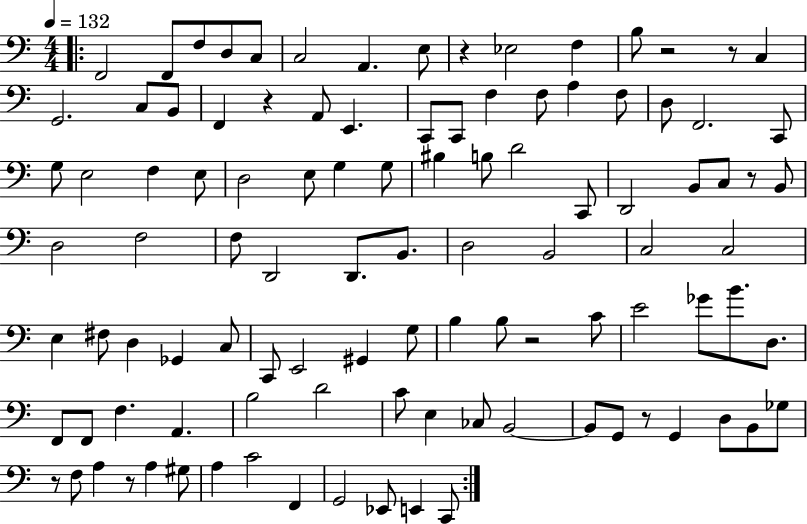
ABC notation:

X:1
T:
M:4/4
L:1/8
Q:1/4=132
K:C clef=bass
|: F,,4 F,, F, D, C, | C,4 A,,3 E, | z2 _E,4 F,2 | B, z4 z C,2 |
G,,6 C, B,, | F,,2 z2 A,, E,,3 | C,, C,, F,2 F, A,2 F, | D, F,,6 C,, |
G, E,4 F,2 E, | D,4 E, G,2 G, | ^B,2 =B, D4 C,, | D,,4 B,, C, z B,, |
D,4 F,4 | F, D,,4 D,,3/2 B,,3/2 | D,4 B,,4 | C,4 C,4 |
E,2 ^F, D,2 _G,,2 C, | C,, E,,4 ^G,,2 =G, | B,2 B, z4 C | E4 _G B3/2 D,3/2 |
F,, F,, F,3 A,,3 | B,4 D4 | C E,2 _C, B,,4- | B,, G,, z G,,2 D, B,, _G, |
z F, A,2 z A,2 ^G, | A,2 C4 F,,2 | G,,4 _E,, =E,,2 C,, :|